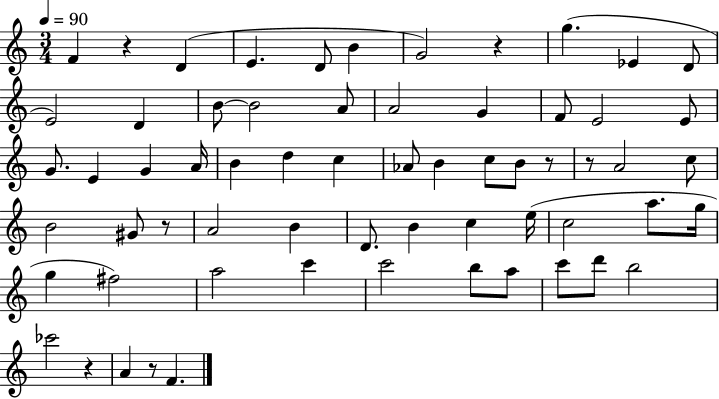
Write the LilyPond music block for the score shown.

{
  \clef treble
  \numericTimeSignature
  \time 3/4
  \key c \major
  \tempo 4 = 90
  f'4 r4 d'4( | e'4. d'8 b'4 | g'2) r4 | g''4.( ees'4 d'8 | \break e'2) d'4 | b'8~ b'2 a'8 | a'2 g'4 | f'8 e'2 e'8 | \break g'8. e'4 g'4 a'16 | b'4 d''4 c''4 | aes'8 b'4 c''8 b'8 r8 | r8 a'2 c''8 | \break b'2 gis'8 r8 | a'2 b'4 | d'8. b'4 c''4 e''16( | c''2 a''8. g''16 | \break g''4 fis''2) | a''2 c'''4 | c'''2 b''8 a''8 | c'''8 d'''8 b''2 | \break ces'''2 r4 | a'4 r8 f'4. | \bar "|."
}